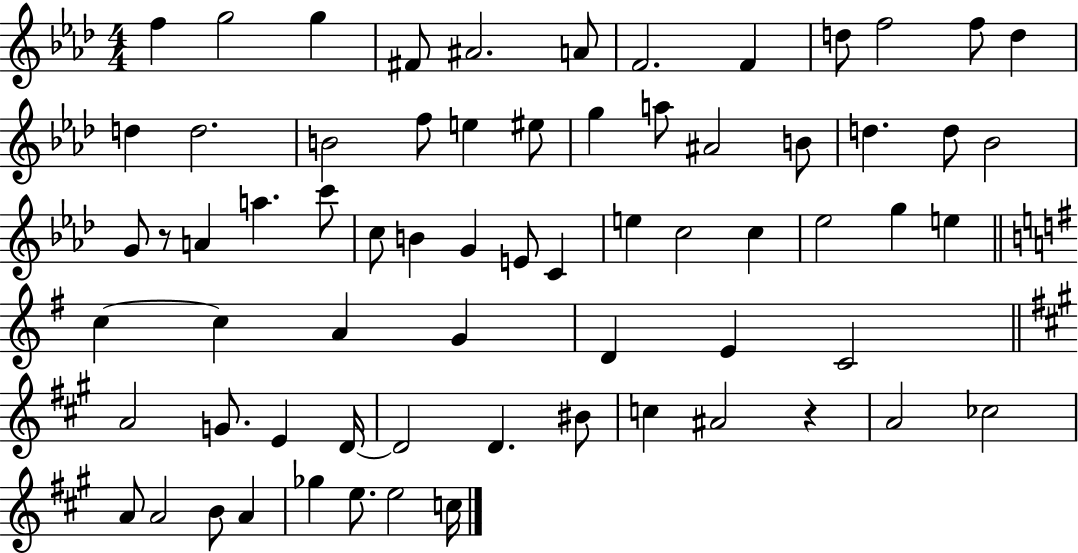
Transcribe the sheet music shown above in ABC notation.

X:1
T:
M:4/4
L:1/8
K:Ab
f2 g4 g2 | ^F ^A6 =A | F6 F2 | =d f4 f =d2 |
=d2 =d6 | =B4 f =e2 ^e | g2 =a ^A4 =B | =d3 =d B4 |
G z =A2 =a3 c' | c =B2 G2 =E C2 | =e2 c4 c2 | e4 g2 =e2 ||
K:G
c2- c2 A2 G2 | D2 E2 C4 ||
K:A
A4 =G3/2 E2 D/2- | D4 D3 ^B | =c2 ^A4 z2 | A4 _c4 |
A A4 B A2 | _g2 e3/2 e4 =c/2 |]